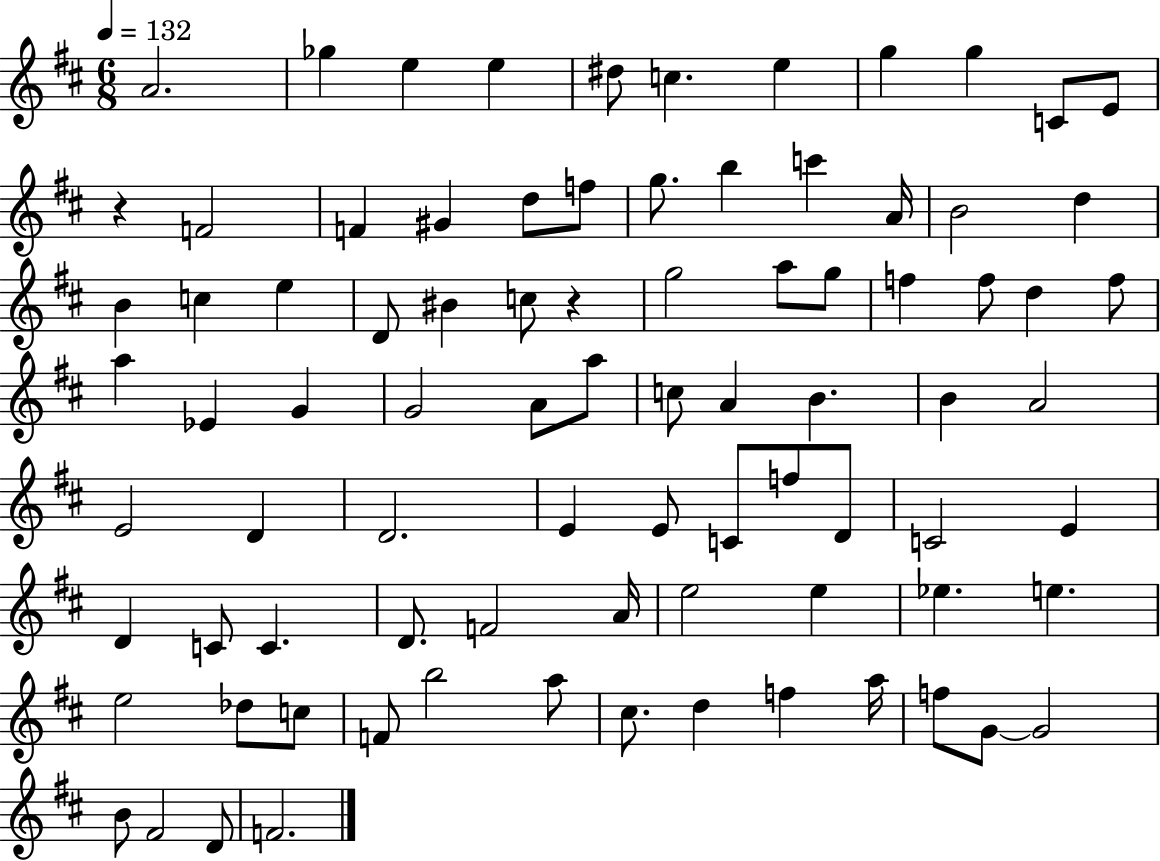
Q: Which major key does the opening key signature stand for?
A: D major